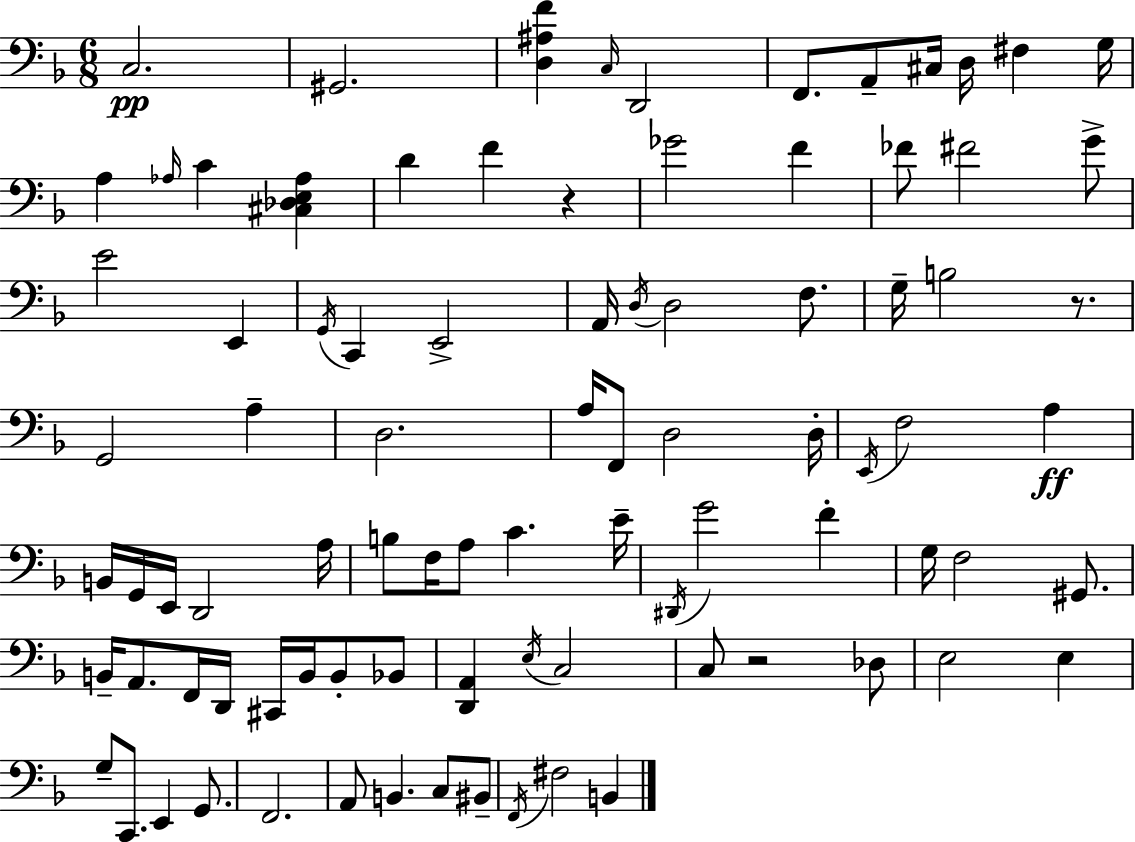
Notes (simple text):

C3/h. G#2/h. [D3,A#3,F4]/q {C3/s} D2/h F2/e. A2/e C#3/s D3/s F#3/q G3/s A3/q {Ab3/s} C4/q [C#3,Db3,E3,Ab3]/q D4/q F4/q R/q Gb4/h F4/q Fb4/e F#4/h G4/e E4/h E2/q {G2/s} C2/q E2/h A2/s {D3/s} D3/h F3/e. G3/s B3/h R/e. G2/h A3/q D3/h. A3/s F2/e D3/h D3/s {E2/s} F3/h A3/q B2/s G2/s E2/s D2/h A3/s B3/e F3/s A3/e C4/q. E4/s {D#2/s} G4/h F4/q G3/s F3/h G#2/e. B2/s A2/e. F2/s D2/s C#2/s B2/s B2/e Bb2/e [D2,A2]/q {E3/s} C3/h C3/e R/h Db3/e E3/h E3/q G3/e C2/e. E2/q G2/e. F2/h. A2/e B2/q. C3/e B#2/e {F2/s} F#3/h B2/q